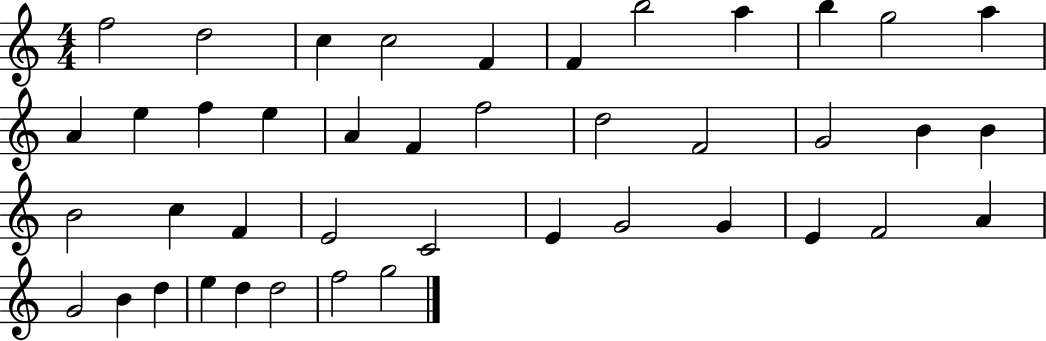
X:1
T:
M:4/4
L:1/8
K:C
f4 d4 | c2 c4 F2 | F2 b4 a2 | b2 g4 a2 |
A2 e2 f2 e2 | A2 F2 f4 | d4 F4 | G4 B2 B2 |
B4 c2 F2 | E4 C4 | E2 G4 G2 | E2 F4 A2 |
G4 B2 d2 | e2 d2 d4 | f4 g4 |]